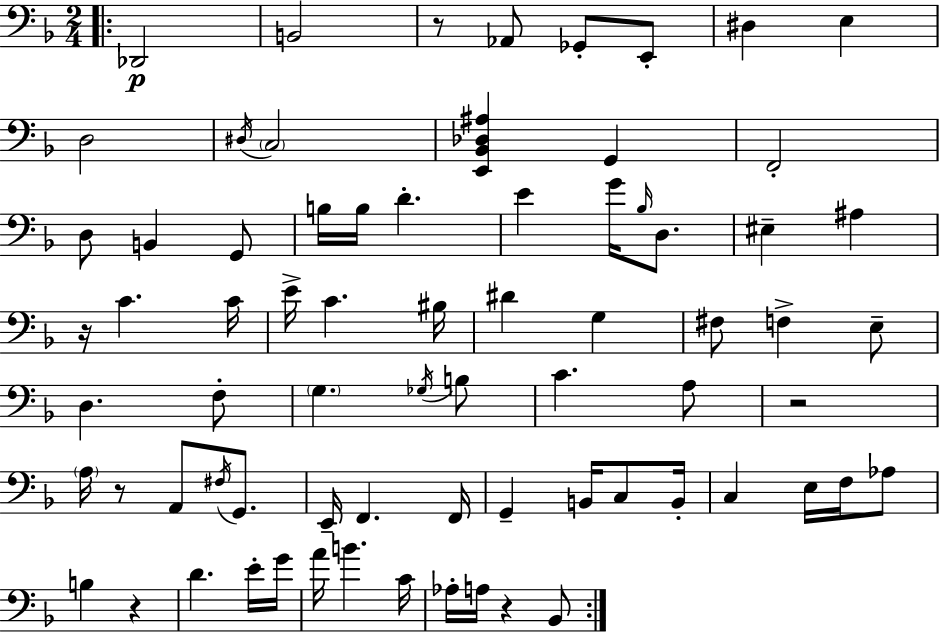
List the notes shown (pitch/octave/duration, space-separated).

Db2/h B2/h R/e Ab2/e Gb2/e E2/e D#3/q E3/q D3/h {D#3/s} C3/h [E2,Bb2,Db3,A#3]/q G2/q F2/h D3/e B2/q G2/e B3/s B3/s D4/q. E4/q G4/s {Bb3/s} D3/e. E#3/q A#3/q R/s C4/q. C4/s E4/s C4/q. B#3/s D#4/q G3/q F#3/e F3/q E3/e D3/q. F3/e G3/q. {Gb3/s} B3/e C4/q. A3/e R/h A3/s R/e A2/e {F#3/s} G2/e. E2/s F2/q. F2/s G2/q B2/s C3/e B2/s C3/q E3/s F3/s Ab3/e B3/q R/q D4/q. E4/s G4/s A4/s B4/q. C4/s Ab3/s A3/s R/q Bb2/e